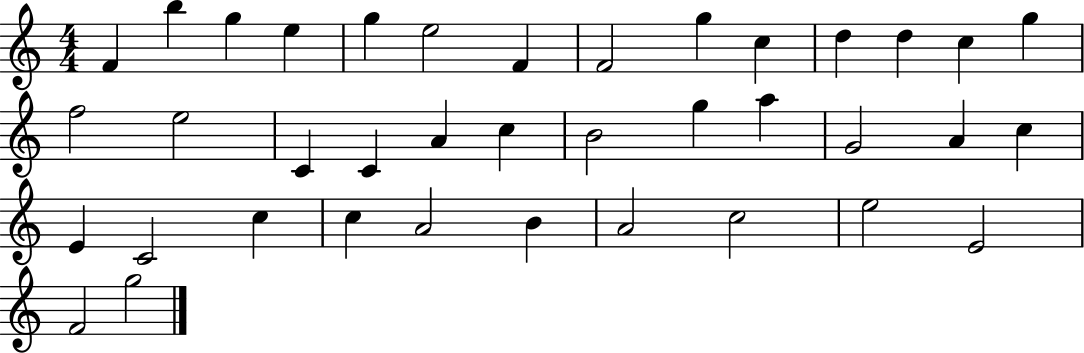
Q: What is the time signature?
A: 4/4